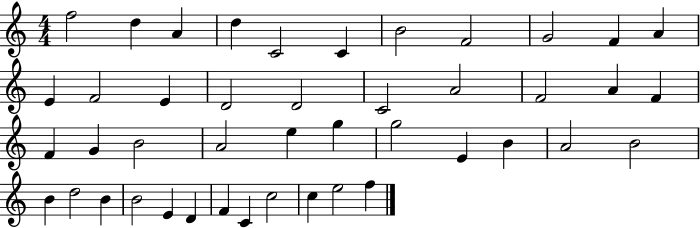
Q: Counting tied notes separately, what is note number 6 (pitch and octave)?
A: C4